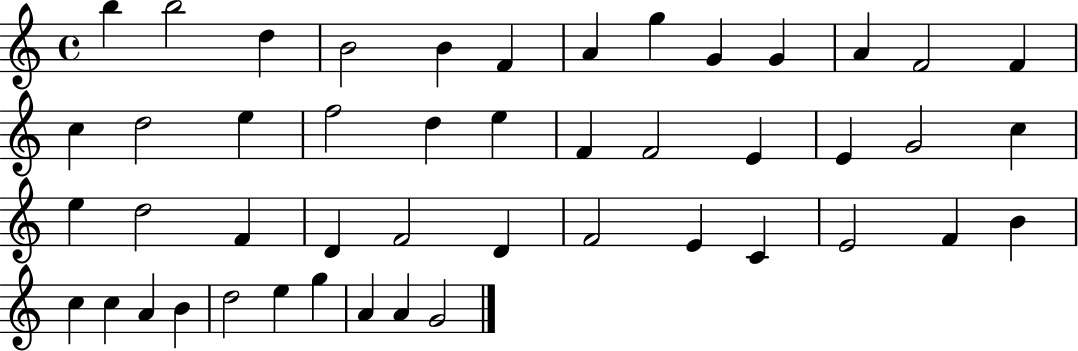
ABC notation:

X:1
T:
M:C
L:1/8
K:C
b2 b4 d2 | B4 B2 F2 | A2 g2 G2 G2 | A2 F4 F2 |
c2 d4 e2 | f4 d2 e2 | F2 F4 E2 | E2 G4 c2 |
e2 d4 F2 | D2 F4 D2 | F4 E2 C2 | E4 F2 B2 |
c2 c2 A2 B2 | d4 e2 g2 | A2 A2 G4 |]